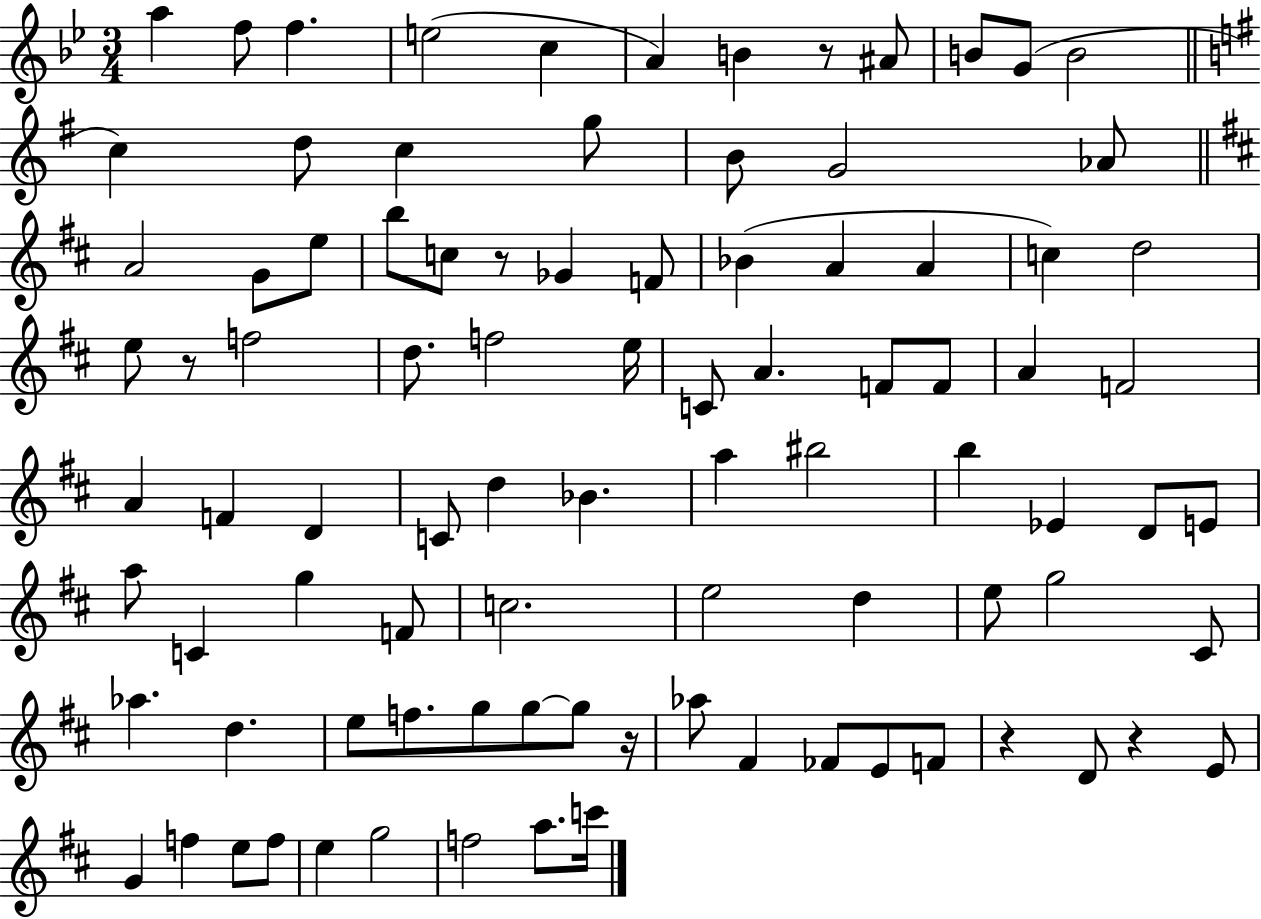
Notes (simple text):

A5/q F5/e F5/q. E5/h C5/q A4/q B4/q R/e A#4/e B4/e G4/e B4/h C5/q D5/e C5/q G5/e B4/e G4/h Ab4/e A4/h G4/e E5/e B5/e C5/e R/e Gb4/q F4/e Bb4/q A4/q A4/q C5/q D5/h E5/e R/e F5/h D5/e. F5/h E5/s C4/e A4/q. F4/e F4/e A4/q F4/h A4/q F4/q D4/q C4/e D5/q Bb4/q. A5/q B#5/h B5/q Eb4/q D4/e E4/e A5/e C4/q G5/q F4/e C5/h. E5/h D5/q E5/e G5/h C#4/e Ab5/q. D5/q. E5/e F5/e. G5/e G5/e G5/e R/s Ab5/e F#4/q Fb4/e E4/e F4/e R/q D4/e R/q E4/e G4/q F5/q E5/e F5/e E5/q G5/h F5/h A5/e. C6/s